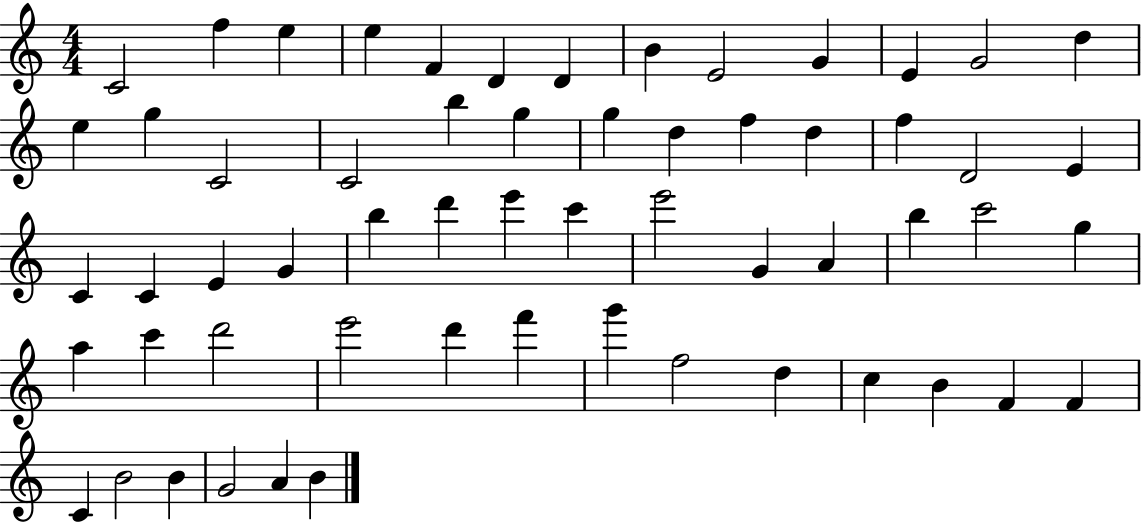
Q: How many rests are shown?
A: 0